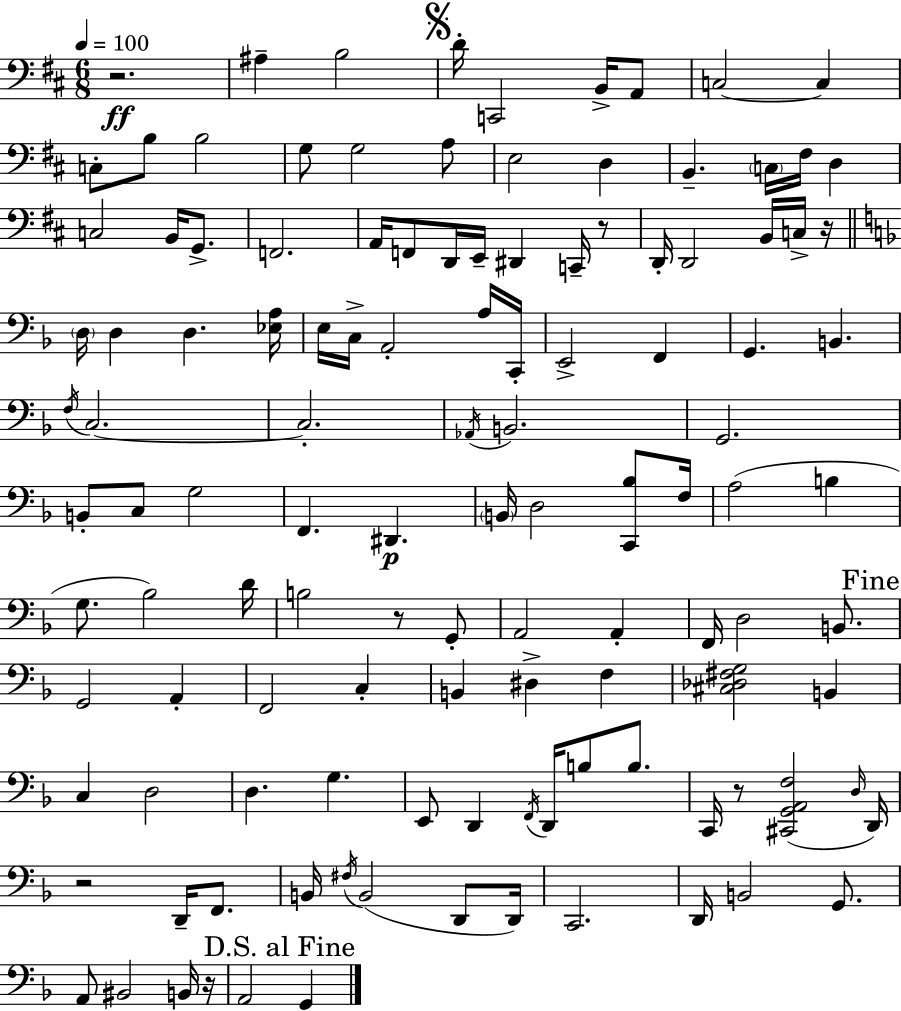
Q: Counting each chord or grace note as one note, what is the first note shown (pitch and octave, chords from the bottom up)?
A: A#3